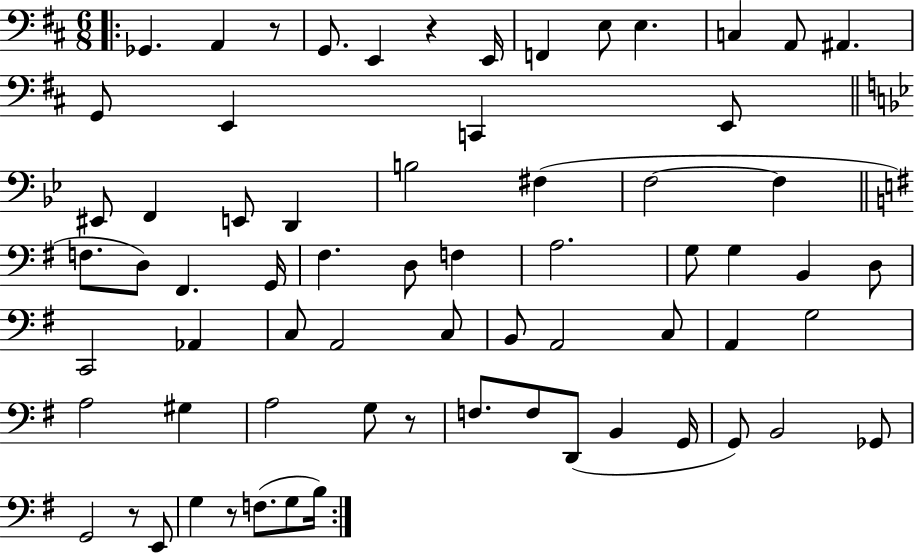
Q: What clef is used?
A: bass